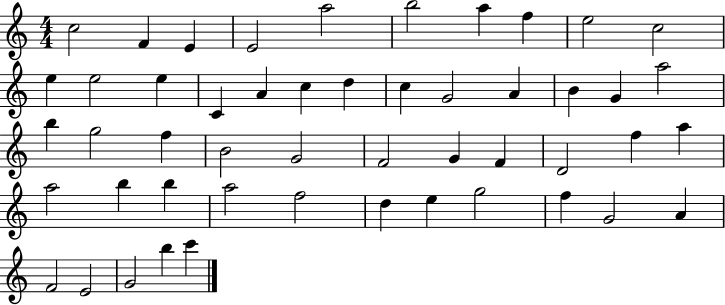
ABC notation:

X:1
T:
M:4/4
L:1/8
K:C
c4 F2 E2 | E4 a4 | b4 a2 f2 | e4 c4 |
e2 e4 e2 | C2 A2 c2 d2 | c2 G4 A2 | B2 G2 a4 |
b2 g4 f2 | B4 G4 | F4 G2 F2 | D4 f2 a2 |
a4 b2 b2 | a4 f4 | d2 e2 g4 | f2 G4 A2 |
F4 E4 | G4 b2 c'2 |]